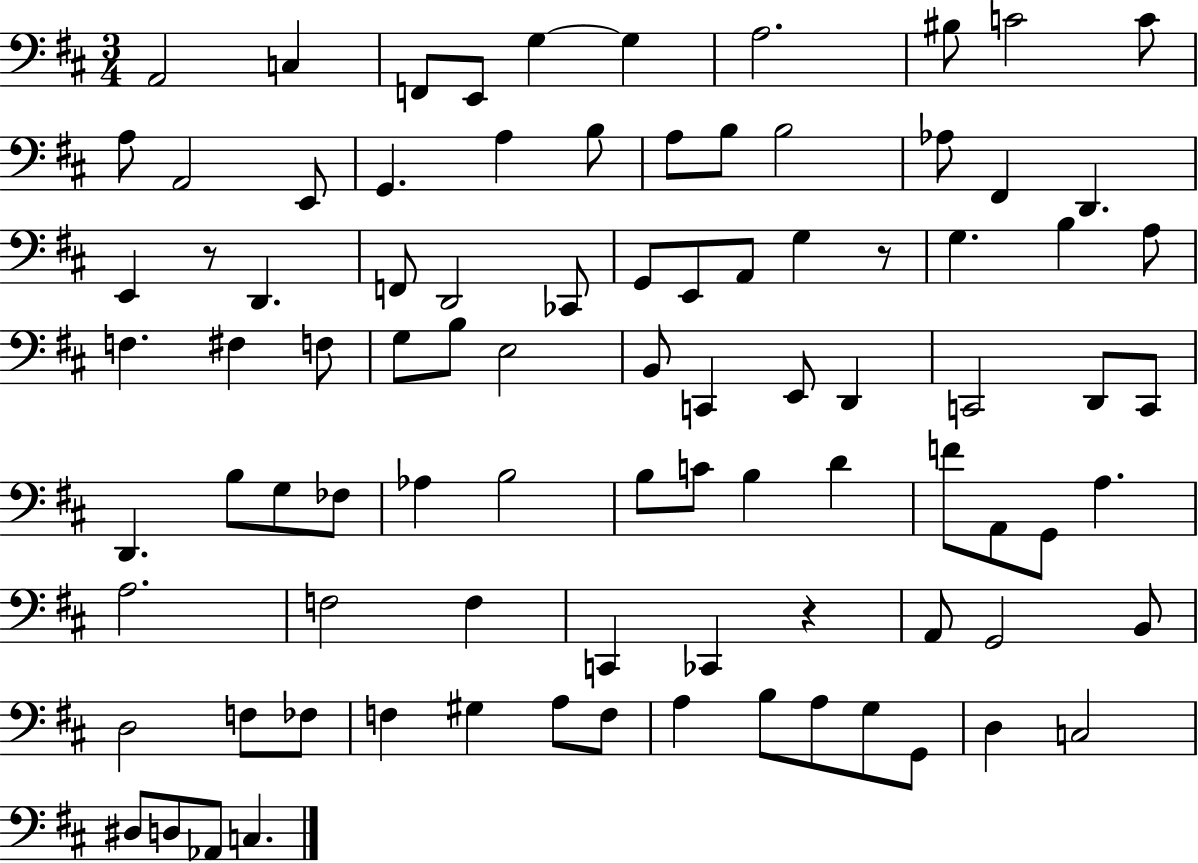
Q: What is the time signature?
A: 3/4